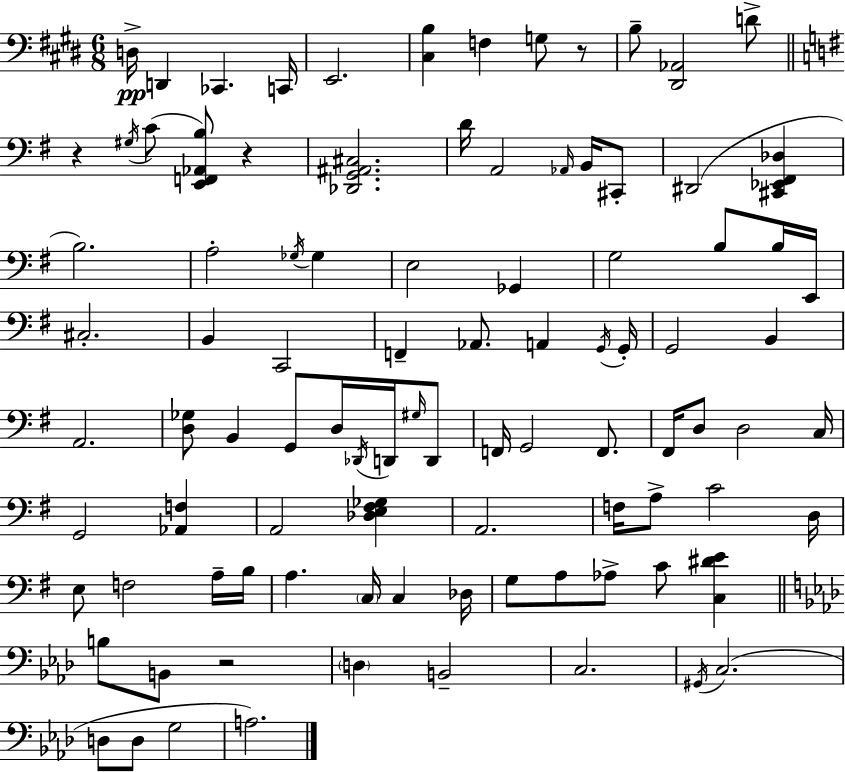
X:1
T:
M:6/8
L:1/8
K:E clef=bass
!pp!!accent!=D,/2 =D,,2 _C,,3 =C,,/2 | E,,6 | [C,B,]2 =F,2 =G, z | !tenuto!B, [D,,_A,,]4 !accent!=D ||
K:G clef=bass
z2 {/^G,/2} (C [E,,=F,,_A,,B,]) z2 | [_D,,G,,^A,,^C,]6 | D/2 A,,4 {_A,,/2} B,,/2 .^C,, | (^D,,4 [^C,,_E,,F,,_D,]2 |
B,6) | .A,4 {/_G,/2} _G,2 | E,4 _G,,2 | G,4 B, B,/2 E,,/2 |
.^C,6 | B,,2 C,,4 | !tenuto!=F,,2 _A,,3/2 =A,,2 {/G,,/2} .G,,/2 | G,,4 B,,2 |
A,,6 | [D,_G,] B,,2 =G,, D,/2 {/_D,,/2} =D,,/2 {^G,/2} =D,, | =F,,/2 G,,4 =F,,3/2 | F,,/2 D, D,4 C,/2 |
G,,4 [_A,,=F,]2 | A,,4 [_D,E,F,_G,]2 | A,,6 | =F,/2 !accent!A, C4 D,/2 |
E, =F,4 !tenuto!A,/2 B,/2 | A,3 C,/2 C,2 _D,/2 | G, A, !accent!_A, C [C,^DE]2 ||
K:Ab clef=bass
=B, =B,, z4 | =D,2 !tenuto!=B,,4 | C,6 | {/^G,,/2} (C,6 |
=D, =D, G,4 | =A,6) |]